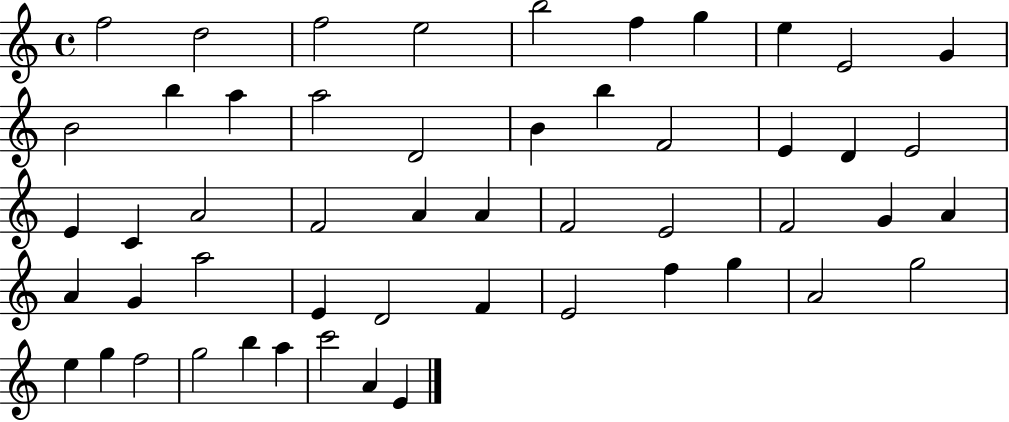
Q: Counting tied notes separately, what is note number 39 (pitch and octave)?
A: E4